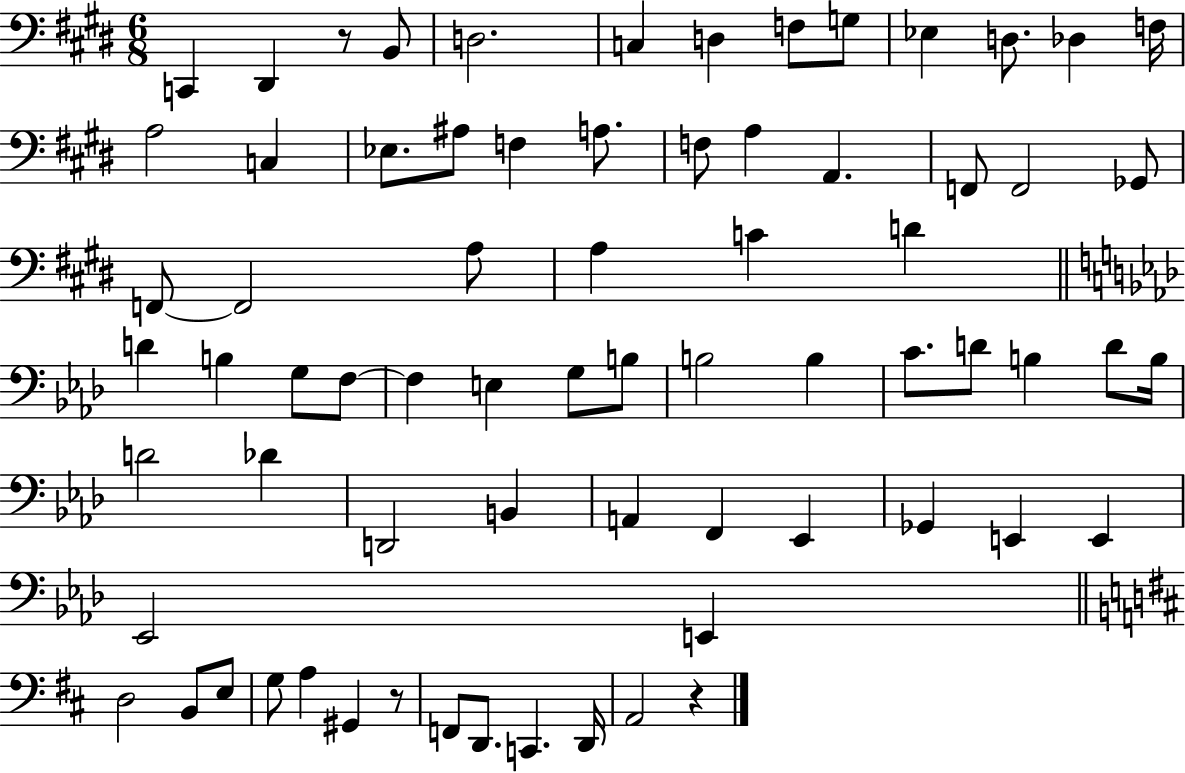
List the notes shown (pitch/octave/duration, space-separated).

C2/q D#2/q R/e B2/e D3/h. C3/q D3/q F3/e G3/e Eb3/q D3/e. Db3/q F3/s A3/h C3/q Eb3/e. A#3/e F3/q A3/e. F3/e A3/q A2/q. F2/e F2/h Gb2/e F2/e F2/h A3/e A3/q C4/q D4/q D4/q B3/q G3/e F3/e F3/q E3/q G3/e B3/e B3/h B3/q C4/e. D4/e B3/q D4/e B3/s D4/h Db4/q D2/h B2/q A2/q F2/q Eb2/q Gb2/q E2/q E2/q Eb2/h E2/q D3/h B2/e E3/e G3/e A3/q G#2/q R/e F2/e D2/e. C2/q. D2/s A2/h R/q